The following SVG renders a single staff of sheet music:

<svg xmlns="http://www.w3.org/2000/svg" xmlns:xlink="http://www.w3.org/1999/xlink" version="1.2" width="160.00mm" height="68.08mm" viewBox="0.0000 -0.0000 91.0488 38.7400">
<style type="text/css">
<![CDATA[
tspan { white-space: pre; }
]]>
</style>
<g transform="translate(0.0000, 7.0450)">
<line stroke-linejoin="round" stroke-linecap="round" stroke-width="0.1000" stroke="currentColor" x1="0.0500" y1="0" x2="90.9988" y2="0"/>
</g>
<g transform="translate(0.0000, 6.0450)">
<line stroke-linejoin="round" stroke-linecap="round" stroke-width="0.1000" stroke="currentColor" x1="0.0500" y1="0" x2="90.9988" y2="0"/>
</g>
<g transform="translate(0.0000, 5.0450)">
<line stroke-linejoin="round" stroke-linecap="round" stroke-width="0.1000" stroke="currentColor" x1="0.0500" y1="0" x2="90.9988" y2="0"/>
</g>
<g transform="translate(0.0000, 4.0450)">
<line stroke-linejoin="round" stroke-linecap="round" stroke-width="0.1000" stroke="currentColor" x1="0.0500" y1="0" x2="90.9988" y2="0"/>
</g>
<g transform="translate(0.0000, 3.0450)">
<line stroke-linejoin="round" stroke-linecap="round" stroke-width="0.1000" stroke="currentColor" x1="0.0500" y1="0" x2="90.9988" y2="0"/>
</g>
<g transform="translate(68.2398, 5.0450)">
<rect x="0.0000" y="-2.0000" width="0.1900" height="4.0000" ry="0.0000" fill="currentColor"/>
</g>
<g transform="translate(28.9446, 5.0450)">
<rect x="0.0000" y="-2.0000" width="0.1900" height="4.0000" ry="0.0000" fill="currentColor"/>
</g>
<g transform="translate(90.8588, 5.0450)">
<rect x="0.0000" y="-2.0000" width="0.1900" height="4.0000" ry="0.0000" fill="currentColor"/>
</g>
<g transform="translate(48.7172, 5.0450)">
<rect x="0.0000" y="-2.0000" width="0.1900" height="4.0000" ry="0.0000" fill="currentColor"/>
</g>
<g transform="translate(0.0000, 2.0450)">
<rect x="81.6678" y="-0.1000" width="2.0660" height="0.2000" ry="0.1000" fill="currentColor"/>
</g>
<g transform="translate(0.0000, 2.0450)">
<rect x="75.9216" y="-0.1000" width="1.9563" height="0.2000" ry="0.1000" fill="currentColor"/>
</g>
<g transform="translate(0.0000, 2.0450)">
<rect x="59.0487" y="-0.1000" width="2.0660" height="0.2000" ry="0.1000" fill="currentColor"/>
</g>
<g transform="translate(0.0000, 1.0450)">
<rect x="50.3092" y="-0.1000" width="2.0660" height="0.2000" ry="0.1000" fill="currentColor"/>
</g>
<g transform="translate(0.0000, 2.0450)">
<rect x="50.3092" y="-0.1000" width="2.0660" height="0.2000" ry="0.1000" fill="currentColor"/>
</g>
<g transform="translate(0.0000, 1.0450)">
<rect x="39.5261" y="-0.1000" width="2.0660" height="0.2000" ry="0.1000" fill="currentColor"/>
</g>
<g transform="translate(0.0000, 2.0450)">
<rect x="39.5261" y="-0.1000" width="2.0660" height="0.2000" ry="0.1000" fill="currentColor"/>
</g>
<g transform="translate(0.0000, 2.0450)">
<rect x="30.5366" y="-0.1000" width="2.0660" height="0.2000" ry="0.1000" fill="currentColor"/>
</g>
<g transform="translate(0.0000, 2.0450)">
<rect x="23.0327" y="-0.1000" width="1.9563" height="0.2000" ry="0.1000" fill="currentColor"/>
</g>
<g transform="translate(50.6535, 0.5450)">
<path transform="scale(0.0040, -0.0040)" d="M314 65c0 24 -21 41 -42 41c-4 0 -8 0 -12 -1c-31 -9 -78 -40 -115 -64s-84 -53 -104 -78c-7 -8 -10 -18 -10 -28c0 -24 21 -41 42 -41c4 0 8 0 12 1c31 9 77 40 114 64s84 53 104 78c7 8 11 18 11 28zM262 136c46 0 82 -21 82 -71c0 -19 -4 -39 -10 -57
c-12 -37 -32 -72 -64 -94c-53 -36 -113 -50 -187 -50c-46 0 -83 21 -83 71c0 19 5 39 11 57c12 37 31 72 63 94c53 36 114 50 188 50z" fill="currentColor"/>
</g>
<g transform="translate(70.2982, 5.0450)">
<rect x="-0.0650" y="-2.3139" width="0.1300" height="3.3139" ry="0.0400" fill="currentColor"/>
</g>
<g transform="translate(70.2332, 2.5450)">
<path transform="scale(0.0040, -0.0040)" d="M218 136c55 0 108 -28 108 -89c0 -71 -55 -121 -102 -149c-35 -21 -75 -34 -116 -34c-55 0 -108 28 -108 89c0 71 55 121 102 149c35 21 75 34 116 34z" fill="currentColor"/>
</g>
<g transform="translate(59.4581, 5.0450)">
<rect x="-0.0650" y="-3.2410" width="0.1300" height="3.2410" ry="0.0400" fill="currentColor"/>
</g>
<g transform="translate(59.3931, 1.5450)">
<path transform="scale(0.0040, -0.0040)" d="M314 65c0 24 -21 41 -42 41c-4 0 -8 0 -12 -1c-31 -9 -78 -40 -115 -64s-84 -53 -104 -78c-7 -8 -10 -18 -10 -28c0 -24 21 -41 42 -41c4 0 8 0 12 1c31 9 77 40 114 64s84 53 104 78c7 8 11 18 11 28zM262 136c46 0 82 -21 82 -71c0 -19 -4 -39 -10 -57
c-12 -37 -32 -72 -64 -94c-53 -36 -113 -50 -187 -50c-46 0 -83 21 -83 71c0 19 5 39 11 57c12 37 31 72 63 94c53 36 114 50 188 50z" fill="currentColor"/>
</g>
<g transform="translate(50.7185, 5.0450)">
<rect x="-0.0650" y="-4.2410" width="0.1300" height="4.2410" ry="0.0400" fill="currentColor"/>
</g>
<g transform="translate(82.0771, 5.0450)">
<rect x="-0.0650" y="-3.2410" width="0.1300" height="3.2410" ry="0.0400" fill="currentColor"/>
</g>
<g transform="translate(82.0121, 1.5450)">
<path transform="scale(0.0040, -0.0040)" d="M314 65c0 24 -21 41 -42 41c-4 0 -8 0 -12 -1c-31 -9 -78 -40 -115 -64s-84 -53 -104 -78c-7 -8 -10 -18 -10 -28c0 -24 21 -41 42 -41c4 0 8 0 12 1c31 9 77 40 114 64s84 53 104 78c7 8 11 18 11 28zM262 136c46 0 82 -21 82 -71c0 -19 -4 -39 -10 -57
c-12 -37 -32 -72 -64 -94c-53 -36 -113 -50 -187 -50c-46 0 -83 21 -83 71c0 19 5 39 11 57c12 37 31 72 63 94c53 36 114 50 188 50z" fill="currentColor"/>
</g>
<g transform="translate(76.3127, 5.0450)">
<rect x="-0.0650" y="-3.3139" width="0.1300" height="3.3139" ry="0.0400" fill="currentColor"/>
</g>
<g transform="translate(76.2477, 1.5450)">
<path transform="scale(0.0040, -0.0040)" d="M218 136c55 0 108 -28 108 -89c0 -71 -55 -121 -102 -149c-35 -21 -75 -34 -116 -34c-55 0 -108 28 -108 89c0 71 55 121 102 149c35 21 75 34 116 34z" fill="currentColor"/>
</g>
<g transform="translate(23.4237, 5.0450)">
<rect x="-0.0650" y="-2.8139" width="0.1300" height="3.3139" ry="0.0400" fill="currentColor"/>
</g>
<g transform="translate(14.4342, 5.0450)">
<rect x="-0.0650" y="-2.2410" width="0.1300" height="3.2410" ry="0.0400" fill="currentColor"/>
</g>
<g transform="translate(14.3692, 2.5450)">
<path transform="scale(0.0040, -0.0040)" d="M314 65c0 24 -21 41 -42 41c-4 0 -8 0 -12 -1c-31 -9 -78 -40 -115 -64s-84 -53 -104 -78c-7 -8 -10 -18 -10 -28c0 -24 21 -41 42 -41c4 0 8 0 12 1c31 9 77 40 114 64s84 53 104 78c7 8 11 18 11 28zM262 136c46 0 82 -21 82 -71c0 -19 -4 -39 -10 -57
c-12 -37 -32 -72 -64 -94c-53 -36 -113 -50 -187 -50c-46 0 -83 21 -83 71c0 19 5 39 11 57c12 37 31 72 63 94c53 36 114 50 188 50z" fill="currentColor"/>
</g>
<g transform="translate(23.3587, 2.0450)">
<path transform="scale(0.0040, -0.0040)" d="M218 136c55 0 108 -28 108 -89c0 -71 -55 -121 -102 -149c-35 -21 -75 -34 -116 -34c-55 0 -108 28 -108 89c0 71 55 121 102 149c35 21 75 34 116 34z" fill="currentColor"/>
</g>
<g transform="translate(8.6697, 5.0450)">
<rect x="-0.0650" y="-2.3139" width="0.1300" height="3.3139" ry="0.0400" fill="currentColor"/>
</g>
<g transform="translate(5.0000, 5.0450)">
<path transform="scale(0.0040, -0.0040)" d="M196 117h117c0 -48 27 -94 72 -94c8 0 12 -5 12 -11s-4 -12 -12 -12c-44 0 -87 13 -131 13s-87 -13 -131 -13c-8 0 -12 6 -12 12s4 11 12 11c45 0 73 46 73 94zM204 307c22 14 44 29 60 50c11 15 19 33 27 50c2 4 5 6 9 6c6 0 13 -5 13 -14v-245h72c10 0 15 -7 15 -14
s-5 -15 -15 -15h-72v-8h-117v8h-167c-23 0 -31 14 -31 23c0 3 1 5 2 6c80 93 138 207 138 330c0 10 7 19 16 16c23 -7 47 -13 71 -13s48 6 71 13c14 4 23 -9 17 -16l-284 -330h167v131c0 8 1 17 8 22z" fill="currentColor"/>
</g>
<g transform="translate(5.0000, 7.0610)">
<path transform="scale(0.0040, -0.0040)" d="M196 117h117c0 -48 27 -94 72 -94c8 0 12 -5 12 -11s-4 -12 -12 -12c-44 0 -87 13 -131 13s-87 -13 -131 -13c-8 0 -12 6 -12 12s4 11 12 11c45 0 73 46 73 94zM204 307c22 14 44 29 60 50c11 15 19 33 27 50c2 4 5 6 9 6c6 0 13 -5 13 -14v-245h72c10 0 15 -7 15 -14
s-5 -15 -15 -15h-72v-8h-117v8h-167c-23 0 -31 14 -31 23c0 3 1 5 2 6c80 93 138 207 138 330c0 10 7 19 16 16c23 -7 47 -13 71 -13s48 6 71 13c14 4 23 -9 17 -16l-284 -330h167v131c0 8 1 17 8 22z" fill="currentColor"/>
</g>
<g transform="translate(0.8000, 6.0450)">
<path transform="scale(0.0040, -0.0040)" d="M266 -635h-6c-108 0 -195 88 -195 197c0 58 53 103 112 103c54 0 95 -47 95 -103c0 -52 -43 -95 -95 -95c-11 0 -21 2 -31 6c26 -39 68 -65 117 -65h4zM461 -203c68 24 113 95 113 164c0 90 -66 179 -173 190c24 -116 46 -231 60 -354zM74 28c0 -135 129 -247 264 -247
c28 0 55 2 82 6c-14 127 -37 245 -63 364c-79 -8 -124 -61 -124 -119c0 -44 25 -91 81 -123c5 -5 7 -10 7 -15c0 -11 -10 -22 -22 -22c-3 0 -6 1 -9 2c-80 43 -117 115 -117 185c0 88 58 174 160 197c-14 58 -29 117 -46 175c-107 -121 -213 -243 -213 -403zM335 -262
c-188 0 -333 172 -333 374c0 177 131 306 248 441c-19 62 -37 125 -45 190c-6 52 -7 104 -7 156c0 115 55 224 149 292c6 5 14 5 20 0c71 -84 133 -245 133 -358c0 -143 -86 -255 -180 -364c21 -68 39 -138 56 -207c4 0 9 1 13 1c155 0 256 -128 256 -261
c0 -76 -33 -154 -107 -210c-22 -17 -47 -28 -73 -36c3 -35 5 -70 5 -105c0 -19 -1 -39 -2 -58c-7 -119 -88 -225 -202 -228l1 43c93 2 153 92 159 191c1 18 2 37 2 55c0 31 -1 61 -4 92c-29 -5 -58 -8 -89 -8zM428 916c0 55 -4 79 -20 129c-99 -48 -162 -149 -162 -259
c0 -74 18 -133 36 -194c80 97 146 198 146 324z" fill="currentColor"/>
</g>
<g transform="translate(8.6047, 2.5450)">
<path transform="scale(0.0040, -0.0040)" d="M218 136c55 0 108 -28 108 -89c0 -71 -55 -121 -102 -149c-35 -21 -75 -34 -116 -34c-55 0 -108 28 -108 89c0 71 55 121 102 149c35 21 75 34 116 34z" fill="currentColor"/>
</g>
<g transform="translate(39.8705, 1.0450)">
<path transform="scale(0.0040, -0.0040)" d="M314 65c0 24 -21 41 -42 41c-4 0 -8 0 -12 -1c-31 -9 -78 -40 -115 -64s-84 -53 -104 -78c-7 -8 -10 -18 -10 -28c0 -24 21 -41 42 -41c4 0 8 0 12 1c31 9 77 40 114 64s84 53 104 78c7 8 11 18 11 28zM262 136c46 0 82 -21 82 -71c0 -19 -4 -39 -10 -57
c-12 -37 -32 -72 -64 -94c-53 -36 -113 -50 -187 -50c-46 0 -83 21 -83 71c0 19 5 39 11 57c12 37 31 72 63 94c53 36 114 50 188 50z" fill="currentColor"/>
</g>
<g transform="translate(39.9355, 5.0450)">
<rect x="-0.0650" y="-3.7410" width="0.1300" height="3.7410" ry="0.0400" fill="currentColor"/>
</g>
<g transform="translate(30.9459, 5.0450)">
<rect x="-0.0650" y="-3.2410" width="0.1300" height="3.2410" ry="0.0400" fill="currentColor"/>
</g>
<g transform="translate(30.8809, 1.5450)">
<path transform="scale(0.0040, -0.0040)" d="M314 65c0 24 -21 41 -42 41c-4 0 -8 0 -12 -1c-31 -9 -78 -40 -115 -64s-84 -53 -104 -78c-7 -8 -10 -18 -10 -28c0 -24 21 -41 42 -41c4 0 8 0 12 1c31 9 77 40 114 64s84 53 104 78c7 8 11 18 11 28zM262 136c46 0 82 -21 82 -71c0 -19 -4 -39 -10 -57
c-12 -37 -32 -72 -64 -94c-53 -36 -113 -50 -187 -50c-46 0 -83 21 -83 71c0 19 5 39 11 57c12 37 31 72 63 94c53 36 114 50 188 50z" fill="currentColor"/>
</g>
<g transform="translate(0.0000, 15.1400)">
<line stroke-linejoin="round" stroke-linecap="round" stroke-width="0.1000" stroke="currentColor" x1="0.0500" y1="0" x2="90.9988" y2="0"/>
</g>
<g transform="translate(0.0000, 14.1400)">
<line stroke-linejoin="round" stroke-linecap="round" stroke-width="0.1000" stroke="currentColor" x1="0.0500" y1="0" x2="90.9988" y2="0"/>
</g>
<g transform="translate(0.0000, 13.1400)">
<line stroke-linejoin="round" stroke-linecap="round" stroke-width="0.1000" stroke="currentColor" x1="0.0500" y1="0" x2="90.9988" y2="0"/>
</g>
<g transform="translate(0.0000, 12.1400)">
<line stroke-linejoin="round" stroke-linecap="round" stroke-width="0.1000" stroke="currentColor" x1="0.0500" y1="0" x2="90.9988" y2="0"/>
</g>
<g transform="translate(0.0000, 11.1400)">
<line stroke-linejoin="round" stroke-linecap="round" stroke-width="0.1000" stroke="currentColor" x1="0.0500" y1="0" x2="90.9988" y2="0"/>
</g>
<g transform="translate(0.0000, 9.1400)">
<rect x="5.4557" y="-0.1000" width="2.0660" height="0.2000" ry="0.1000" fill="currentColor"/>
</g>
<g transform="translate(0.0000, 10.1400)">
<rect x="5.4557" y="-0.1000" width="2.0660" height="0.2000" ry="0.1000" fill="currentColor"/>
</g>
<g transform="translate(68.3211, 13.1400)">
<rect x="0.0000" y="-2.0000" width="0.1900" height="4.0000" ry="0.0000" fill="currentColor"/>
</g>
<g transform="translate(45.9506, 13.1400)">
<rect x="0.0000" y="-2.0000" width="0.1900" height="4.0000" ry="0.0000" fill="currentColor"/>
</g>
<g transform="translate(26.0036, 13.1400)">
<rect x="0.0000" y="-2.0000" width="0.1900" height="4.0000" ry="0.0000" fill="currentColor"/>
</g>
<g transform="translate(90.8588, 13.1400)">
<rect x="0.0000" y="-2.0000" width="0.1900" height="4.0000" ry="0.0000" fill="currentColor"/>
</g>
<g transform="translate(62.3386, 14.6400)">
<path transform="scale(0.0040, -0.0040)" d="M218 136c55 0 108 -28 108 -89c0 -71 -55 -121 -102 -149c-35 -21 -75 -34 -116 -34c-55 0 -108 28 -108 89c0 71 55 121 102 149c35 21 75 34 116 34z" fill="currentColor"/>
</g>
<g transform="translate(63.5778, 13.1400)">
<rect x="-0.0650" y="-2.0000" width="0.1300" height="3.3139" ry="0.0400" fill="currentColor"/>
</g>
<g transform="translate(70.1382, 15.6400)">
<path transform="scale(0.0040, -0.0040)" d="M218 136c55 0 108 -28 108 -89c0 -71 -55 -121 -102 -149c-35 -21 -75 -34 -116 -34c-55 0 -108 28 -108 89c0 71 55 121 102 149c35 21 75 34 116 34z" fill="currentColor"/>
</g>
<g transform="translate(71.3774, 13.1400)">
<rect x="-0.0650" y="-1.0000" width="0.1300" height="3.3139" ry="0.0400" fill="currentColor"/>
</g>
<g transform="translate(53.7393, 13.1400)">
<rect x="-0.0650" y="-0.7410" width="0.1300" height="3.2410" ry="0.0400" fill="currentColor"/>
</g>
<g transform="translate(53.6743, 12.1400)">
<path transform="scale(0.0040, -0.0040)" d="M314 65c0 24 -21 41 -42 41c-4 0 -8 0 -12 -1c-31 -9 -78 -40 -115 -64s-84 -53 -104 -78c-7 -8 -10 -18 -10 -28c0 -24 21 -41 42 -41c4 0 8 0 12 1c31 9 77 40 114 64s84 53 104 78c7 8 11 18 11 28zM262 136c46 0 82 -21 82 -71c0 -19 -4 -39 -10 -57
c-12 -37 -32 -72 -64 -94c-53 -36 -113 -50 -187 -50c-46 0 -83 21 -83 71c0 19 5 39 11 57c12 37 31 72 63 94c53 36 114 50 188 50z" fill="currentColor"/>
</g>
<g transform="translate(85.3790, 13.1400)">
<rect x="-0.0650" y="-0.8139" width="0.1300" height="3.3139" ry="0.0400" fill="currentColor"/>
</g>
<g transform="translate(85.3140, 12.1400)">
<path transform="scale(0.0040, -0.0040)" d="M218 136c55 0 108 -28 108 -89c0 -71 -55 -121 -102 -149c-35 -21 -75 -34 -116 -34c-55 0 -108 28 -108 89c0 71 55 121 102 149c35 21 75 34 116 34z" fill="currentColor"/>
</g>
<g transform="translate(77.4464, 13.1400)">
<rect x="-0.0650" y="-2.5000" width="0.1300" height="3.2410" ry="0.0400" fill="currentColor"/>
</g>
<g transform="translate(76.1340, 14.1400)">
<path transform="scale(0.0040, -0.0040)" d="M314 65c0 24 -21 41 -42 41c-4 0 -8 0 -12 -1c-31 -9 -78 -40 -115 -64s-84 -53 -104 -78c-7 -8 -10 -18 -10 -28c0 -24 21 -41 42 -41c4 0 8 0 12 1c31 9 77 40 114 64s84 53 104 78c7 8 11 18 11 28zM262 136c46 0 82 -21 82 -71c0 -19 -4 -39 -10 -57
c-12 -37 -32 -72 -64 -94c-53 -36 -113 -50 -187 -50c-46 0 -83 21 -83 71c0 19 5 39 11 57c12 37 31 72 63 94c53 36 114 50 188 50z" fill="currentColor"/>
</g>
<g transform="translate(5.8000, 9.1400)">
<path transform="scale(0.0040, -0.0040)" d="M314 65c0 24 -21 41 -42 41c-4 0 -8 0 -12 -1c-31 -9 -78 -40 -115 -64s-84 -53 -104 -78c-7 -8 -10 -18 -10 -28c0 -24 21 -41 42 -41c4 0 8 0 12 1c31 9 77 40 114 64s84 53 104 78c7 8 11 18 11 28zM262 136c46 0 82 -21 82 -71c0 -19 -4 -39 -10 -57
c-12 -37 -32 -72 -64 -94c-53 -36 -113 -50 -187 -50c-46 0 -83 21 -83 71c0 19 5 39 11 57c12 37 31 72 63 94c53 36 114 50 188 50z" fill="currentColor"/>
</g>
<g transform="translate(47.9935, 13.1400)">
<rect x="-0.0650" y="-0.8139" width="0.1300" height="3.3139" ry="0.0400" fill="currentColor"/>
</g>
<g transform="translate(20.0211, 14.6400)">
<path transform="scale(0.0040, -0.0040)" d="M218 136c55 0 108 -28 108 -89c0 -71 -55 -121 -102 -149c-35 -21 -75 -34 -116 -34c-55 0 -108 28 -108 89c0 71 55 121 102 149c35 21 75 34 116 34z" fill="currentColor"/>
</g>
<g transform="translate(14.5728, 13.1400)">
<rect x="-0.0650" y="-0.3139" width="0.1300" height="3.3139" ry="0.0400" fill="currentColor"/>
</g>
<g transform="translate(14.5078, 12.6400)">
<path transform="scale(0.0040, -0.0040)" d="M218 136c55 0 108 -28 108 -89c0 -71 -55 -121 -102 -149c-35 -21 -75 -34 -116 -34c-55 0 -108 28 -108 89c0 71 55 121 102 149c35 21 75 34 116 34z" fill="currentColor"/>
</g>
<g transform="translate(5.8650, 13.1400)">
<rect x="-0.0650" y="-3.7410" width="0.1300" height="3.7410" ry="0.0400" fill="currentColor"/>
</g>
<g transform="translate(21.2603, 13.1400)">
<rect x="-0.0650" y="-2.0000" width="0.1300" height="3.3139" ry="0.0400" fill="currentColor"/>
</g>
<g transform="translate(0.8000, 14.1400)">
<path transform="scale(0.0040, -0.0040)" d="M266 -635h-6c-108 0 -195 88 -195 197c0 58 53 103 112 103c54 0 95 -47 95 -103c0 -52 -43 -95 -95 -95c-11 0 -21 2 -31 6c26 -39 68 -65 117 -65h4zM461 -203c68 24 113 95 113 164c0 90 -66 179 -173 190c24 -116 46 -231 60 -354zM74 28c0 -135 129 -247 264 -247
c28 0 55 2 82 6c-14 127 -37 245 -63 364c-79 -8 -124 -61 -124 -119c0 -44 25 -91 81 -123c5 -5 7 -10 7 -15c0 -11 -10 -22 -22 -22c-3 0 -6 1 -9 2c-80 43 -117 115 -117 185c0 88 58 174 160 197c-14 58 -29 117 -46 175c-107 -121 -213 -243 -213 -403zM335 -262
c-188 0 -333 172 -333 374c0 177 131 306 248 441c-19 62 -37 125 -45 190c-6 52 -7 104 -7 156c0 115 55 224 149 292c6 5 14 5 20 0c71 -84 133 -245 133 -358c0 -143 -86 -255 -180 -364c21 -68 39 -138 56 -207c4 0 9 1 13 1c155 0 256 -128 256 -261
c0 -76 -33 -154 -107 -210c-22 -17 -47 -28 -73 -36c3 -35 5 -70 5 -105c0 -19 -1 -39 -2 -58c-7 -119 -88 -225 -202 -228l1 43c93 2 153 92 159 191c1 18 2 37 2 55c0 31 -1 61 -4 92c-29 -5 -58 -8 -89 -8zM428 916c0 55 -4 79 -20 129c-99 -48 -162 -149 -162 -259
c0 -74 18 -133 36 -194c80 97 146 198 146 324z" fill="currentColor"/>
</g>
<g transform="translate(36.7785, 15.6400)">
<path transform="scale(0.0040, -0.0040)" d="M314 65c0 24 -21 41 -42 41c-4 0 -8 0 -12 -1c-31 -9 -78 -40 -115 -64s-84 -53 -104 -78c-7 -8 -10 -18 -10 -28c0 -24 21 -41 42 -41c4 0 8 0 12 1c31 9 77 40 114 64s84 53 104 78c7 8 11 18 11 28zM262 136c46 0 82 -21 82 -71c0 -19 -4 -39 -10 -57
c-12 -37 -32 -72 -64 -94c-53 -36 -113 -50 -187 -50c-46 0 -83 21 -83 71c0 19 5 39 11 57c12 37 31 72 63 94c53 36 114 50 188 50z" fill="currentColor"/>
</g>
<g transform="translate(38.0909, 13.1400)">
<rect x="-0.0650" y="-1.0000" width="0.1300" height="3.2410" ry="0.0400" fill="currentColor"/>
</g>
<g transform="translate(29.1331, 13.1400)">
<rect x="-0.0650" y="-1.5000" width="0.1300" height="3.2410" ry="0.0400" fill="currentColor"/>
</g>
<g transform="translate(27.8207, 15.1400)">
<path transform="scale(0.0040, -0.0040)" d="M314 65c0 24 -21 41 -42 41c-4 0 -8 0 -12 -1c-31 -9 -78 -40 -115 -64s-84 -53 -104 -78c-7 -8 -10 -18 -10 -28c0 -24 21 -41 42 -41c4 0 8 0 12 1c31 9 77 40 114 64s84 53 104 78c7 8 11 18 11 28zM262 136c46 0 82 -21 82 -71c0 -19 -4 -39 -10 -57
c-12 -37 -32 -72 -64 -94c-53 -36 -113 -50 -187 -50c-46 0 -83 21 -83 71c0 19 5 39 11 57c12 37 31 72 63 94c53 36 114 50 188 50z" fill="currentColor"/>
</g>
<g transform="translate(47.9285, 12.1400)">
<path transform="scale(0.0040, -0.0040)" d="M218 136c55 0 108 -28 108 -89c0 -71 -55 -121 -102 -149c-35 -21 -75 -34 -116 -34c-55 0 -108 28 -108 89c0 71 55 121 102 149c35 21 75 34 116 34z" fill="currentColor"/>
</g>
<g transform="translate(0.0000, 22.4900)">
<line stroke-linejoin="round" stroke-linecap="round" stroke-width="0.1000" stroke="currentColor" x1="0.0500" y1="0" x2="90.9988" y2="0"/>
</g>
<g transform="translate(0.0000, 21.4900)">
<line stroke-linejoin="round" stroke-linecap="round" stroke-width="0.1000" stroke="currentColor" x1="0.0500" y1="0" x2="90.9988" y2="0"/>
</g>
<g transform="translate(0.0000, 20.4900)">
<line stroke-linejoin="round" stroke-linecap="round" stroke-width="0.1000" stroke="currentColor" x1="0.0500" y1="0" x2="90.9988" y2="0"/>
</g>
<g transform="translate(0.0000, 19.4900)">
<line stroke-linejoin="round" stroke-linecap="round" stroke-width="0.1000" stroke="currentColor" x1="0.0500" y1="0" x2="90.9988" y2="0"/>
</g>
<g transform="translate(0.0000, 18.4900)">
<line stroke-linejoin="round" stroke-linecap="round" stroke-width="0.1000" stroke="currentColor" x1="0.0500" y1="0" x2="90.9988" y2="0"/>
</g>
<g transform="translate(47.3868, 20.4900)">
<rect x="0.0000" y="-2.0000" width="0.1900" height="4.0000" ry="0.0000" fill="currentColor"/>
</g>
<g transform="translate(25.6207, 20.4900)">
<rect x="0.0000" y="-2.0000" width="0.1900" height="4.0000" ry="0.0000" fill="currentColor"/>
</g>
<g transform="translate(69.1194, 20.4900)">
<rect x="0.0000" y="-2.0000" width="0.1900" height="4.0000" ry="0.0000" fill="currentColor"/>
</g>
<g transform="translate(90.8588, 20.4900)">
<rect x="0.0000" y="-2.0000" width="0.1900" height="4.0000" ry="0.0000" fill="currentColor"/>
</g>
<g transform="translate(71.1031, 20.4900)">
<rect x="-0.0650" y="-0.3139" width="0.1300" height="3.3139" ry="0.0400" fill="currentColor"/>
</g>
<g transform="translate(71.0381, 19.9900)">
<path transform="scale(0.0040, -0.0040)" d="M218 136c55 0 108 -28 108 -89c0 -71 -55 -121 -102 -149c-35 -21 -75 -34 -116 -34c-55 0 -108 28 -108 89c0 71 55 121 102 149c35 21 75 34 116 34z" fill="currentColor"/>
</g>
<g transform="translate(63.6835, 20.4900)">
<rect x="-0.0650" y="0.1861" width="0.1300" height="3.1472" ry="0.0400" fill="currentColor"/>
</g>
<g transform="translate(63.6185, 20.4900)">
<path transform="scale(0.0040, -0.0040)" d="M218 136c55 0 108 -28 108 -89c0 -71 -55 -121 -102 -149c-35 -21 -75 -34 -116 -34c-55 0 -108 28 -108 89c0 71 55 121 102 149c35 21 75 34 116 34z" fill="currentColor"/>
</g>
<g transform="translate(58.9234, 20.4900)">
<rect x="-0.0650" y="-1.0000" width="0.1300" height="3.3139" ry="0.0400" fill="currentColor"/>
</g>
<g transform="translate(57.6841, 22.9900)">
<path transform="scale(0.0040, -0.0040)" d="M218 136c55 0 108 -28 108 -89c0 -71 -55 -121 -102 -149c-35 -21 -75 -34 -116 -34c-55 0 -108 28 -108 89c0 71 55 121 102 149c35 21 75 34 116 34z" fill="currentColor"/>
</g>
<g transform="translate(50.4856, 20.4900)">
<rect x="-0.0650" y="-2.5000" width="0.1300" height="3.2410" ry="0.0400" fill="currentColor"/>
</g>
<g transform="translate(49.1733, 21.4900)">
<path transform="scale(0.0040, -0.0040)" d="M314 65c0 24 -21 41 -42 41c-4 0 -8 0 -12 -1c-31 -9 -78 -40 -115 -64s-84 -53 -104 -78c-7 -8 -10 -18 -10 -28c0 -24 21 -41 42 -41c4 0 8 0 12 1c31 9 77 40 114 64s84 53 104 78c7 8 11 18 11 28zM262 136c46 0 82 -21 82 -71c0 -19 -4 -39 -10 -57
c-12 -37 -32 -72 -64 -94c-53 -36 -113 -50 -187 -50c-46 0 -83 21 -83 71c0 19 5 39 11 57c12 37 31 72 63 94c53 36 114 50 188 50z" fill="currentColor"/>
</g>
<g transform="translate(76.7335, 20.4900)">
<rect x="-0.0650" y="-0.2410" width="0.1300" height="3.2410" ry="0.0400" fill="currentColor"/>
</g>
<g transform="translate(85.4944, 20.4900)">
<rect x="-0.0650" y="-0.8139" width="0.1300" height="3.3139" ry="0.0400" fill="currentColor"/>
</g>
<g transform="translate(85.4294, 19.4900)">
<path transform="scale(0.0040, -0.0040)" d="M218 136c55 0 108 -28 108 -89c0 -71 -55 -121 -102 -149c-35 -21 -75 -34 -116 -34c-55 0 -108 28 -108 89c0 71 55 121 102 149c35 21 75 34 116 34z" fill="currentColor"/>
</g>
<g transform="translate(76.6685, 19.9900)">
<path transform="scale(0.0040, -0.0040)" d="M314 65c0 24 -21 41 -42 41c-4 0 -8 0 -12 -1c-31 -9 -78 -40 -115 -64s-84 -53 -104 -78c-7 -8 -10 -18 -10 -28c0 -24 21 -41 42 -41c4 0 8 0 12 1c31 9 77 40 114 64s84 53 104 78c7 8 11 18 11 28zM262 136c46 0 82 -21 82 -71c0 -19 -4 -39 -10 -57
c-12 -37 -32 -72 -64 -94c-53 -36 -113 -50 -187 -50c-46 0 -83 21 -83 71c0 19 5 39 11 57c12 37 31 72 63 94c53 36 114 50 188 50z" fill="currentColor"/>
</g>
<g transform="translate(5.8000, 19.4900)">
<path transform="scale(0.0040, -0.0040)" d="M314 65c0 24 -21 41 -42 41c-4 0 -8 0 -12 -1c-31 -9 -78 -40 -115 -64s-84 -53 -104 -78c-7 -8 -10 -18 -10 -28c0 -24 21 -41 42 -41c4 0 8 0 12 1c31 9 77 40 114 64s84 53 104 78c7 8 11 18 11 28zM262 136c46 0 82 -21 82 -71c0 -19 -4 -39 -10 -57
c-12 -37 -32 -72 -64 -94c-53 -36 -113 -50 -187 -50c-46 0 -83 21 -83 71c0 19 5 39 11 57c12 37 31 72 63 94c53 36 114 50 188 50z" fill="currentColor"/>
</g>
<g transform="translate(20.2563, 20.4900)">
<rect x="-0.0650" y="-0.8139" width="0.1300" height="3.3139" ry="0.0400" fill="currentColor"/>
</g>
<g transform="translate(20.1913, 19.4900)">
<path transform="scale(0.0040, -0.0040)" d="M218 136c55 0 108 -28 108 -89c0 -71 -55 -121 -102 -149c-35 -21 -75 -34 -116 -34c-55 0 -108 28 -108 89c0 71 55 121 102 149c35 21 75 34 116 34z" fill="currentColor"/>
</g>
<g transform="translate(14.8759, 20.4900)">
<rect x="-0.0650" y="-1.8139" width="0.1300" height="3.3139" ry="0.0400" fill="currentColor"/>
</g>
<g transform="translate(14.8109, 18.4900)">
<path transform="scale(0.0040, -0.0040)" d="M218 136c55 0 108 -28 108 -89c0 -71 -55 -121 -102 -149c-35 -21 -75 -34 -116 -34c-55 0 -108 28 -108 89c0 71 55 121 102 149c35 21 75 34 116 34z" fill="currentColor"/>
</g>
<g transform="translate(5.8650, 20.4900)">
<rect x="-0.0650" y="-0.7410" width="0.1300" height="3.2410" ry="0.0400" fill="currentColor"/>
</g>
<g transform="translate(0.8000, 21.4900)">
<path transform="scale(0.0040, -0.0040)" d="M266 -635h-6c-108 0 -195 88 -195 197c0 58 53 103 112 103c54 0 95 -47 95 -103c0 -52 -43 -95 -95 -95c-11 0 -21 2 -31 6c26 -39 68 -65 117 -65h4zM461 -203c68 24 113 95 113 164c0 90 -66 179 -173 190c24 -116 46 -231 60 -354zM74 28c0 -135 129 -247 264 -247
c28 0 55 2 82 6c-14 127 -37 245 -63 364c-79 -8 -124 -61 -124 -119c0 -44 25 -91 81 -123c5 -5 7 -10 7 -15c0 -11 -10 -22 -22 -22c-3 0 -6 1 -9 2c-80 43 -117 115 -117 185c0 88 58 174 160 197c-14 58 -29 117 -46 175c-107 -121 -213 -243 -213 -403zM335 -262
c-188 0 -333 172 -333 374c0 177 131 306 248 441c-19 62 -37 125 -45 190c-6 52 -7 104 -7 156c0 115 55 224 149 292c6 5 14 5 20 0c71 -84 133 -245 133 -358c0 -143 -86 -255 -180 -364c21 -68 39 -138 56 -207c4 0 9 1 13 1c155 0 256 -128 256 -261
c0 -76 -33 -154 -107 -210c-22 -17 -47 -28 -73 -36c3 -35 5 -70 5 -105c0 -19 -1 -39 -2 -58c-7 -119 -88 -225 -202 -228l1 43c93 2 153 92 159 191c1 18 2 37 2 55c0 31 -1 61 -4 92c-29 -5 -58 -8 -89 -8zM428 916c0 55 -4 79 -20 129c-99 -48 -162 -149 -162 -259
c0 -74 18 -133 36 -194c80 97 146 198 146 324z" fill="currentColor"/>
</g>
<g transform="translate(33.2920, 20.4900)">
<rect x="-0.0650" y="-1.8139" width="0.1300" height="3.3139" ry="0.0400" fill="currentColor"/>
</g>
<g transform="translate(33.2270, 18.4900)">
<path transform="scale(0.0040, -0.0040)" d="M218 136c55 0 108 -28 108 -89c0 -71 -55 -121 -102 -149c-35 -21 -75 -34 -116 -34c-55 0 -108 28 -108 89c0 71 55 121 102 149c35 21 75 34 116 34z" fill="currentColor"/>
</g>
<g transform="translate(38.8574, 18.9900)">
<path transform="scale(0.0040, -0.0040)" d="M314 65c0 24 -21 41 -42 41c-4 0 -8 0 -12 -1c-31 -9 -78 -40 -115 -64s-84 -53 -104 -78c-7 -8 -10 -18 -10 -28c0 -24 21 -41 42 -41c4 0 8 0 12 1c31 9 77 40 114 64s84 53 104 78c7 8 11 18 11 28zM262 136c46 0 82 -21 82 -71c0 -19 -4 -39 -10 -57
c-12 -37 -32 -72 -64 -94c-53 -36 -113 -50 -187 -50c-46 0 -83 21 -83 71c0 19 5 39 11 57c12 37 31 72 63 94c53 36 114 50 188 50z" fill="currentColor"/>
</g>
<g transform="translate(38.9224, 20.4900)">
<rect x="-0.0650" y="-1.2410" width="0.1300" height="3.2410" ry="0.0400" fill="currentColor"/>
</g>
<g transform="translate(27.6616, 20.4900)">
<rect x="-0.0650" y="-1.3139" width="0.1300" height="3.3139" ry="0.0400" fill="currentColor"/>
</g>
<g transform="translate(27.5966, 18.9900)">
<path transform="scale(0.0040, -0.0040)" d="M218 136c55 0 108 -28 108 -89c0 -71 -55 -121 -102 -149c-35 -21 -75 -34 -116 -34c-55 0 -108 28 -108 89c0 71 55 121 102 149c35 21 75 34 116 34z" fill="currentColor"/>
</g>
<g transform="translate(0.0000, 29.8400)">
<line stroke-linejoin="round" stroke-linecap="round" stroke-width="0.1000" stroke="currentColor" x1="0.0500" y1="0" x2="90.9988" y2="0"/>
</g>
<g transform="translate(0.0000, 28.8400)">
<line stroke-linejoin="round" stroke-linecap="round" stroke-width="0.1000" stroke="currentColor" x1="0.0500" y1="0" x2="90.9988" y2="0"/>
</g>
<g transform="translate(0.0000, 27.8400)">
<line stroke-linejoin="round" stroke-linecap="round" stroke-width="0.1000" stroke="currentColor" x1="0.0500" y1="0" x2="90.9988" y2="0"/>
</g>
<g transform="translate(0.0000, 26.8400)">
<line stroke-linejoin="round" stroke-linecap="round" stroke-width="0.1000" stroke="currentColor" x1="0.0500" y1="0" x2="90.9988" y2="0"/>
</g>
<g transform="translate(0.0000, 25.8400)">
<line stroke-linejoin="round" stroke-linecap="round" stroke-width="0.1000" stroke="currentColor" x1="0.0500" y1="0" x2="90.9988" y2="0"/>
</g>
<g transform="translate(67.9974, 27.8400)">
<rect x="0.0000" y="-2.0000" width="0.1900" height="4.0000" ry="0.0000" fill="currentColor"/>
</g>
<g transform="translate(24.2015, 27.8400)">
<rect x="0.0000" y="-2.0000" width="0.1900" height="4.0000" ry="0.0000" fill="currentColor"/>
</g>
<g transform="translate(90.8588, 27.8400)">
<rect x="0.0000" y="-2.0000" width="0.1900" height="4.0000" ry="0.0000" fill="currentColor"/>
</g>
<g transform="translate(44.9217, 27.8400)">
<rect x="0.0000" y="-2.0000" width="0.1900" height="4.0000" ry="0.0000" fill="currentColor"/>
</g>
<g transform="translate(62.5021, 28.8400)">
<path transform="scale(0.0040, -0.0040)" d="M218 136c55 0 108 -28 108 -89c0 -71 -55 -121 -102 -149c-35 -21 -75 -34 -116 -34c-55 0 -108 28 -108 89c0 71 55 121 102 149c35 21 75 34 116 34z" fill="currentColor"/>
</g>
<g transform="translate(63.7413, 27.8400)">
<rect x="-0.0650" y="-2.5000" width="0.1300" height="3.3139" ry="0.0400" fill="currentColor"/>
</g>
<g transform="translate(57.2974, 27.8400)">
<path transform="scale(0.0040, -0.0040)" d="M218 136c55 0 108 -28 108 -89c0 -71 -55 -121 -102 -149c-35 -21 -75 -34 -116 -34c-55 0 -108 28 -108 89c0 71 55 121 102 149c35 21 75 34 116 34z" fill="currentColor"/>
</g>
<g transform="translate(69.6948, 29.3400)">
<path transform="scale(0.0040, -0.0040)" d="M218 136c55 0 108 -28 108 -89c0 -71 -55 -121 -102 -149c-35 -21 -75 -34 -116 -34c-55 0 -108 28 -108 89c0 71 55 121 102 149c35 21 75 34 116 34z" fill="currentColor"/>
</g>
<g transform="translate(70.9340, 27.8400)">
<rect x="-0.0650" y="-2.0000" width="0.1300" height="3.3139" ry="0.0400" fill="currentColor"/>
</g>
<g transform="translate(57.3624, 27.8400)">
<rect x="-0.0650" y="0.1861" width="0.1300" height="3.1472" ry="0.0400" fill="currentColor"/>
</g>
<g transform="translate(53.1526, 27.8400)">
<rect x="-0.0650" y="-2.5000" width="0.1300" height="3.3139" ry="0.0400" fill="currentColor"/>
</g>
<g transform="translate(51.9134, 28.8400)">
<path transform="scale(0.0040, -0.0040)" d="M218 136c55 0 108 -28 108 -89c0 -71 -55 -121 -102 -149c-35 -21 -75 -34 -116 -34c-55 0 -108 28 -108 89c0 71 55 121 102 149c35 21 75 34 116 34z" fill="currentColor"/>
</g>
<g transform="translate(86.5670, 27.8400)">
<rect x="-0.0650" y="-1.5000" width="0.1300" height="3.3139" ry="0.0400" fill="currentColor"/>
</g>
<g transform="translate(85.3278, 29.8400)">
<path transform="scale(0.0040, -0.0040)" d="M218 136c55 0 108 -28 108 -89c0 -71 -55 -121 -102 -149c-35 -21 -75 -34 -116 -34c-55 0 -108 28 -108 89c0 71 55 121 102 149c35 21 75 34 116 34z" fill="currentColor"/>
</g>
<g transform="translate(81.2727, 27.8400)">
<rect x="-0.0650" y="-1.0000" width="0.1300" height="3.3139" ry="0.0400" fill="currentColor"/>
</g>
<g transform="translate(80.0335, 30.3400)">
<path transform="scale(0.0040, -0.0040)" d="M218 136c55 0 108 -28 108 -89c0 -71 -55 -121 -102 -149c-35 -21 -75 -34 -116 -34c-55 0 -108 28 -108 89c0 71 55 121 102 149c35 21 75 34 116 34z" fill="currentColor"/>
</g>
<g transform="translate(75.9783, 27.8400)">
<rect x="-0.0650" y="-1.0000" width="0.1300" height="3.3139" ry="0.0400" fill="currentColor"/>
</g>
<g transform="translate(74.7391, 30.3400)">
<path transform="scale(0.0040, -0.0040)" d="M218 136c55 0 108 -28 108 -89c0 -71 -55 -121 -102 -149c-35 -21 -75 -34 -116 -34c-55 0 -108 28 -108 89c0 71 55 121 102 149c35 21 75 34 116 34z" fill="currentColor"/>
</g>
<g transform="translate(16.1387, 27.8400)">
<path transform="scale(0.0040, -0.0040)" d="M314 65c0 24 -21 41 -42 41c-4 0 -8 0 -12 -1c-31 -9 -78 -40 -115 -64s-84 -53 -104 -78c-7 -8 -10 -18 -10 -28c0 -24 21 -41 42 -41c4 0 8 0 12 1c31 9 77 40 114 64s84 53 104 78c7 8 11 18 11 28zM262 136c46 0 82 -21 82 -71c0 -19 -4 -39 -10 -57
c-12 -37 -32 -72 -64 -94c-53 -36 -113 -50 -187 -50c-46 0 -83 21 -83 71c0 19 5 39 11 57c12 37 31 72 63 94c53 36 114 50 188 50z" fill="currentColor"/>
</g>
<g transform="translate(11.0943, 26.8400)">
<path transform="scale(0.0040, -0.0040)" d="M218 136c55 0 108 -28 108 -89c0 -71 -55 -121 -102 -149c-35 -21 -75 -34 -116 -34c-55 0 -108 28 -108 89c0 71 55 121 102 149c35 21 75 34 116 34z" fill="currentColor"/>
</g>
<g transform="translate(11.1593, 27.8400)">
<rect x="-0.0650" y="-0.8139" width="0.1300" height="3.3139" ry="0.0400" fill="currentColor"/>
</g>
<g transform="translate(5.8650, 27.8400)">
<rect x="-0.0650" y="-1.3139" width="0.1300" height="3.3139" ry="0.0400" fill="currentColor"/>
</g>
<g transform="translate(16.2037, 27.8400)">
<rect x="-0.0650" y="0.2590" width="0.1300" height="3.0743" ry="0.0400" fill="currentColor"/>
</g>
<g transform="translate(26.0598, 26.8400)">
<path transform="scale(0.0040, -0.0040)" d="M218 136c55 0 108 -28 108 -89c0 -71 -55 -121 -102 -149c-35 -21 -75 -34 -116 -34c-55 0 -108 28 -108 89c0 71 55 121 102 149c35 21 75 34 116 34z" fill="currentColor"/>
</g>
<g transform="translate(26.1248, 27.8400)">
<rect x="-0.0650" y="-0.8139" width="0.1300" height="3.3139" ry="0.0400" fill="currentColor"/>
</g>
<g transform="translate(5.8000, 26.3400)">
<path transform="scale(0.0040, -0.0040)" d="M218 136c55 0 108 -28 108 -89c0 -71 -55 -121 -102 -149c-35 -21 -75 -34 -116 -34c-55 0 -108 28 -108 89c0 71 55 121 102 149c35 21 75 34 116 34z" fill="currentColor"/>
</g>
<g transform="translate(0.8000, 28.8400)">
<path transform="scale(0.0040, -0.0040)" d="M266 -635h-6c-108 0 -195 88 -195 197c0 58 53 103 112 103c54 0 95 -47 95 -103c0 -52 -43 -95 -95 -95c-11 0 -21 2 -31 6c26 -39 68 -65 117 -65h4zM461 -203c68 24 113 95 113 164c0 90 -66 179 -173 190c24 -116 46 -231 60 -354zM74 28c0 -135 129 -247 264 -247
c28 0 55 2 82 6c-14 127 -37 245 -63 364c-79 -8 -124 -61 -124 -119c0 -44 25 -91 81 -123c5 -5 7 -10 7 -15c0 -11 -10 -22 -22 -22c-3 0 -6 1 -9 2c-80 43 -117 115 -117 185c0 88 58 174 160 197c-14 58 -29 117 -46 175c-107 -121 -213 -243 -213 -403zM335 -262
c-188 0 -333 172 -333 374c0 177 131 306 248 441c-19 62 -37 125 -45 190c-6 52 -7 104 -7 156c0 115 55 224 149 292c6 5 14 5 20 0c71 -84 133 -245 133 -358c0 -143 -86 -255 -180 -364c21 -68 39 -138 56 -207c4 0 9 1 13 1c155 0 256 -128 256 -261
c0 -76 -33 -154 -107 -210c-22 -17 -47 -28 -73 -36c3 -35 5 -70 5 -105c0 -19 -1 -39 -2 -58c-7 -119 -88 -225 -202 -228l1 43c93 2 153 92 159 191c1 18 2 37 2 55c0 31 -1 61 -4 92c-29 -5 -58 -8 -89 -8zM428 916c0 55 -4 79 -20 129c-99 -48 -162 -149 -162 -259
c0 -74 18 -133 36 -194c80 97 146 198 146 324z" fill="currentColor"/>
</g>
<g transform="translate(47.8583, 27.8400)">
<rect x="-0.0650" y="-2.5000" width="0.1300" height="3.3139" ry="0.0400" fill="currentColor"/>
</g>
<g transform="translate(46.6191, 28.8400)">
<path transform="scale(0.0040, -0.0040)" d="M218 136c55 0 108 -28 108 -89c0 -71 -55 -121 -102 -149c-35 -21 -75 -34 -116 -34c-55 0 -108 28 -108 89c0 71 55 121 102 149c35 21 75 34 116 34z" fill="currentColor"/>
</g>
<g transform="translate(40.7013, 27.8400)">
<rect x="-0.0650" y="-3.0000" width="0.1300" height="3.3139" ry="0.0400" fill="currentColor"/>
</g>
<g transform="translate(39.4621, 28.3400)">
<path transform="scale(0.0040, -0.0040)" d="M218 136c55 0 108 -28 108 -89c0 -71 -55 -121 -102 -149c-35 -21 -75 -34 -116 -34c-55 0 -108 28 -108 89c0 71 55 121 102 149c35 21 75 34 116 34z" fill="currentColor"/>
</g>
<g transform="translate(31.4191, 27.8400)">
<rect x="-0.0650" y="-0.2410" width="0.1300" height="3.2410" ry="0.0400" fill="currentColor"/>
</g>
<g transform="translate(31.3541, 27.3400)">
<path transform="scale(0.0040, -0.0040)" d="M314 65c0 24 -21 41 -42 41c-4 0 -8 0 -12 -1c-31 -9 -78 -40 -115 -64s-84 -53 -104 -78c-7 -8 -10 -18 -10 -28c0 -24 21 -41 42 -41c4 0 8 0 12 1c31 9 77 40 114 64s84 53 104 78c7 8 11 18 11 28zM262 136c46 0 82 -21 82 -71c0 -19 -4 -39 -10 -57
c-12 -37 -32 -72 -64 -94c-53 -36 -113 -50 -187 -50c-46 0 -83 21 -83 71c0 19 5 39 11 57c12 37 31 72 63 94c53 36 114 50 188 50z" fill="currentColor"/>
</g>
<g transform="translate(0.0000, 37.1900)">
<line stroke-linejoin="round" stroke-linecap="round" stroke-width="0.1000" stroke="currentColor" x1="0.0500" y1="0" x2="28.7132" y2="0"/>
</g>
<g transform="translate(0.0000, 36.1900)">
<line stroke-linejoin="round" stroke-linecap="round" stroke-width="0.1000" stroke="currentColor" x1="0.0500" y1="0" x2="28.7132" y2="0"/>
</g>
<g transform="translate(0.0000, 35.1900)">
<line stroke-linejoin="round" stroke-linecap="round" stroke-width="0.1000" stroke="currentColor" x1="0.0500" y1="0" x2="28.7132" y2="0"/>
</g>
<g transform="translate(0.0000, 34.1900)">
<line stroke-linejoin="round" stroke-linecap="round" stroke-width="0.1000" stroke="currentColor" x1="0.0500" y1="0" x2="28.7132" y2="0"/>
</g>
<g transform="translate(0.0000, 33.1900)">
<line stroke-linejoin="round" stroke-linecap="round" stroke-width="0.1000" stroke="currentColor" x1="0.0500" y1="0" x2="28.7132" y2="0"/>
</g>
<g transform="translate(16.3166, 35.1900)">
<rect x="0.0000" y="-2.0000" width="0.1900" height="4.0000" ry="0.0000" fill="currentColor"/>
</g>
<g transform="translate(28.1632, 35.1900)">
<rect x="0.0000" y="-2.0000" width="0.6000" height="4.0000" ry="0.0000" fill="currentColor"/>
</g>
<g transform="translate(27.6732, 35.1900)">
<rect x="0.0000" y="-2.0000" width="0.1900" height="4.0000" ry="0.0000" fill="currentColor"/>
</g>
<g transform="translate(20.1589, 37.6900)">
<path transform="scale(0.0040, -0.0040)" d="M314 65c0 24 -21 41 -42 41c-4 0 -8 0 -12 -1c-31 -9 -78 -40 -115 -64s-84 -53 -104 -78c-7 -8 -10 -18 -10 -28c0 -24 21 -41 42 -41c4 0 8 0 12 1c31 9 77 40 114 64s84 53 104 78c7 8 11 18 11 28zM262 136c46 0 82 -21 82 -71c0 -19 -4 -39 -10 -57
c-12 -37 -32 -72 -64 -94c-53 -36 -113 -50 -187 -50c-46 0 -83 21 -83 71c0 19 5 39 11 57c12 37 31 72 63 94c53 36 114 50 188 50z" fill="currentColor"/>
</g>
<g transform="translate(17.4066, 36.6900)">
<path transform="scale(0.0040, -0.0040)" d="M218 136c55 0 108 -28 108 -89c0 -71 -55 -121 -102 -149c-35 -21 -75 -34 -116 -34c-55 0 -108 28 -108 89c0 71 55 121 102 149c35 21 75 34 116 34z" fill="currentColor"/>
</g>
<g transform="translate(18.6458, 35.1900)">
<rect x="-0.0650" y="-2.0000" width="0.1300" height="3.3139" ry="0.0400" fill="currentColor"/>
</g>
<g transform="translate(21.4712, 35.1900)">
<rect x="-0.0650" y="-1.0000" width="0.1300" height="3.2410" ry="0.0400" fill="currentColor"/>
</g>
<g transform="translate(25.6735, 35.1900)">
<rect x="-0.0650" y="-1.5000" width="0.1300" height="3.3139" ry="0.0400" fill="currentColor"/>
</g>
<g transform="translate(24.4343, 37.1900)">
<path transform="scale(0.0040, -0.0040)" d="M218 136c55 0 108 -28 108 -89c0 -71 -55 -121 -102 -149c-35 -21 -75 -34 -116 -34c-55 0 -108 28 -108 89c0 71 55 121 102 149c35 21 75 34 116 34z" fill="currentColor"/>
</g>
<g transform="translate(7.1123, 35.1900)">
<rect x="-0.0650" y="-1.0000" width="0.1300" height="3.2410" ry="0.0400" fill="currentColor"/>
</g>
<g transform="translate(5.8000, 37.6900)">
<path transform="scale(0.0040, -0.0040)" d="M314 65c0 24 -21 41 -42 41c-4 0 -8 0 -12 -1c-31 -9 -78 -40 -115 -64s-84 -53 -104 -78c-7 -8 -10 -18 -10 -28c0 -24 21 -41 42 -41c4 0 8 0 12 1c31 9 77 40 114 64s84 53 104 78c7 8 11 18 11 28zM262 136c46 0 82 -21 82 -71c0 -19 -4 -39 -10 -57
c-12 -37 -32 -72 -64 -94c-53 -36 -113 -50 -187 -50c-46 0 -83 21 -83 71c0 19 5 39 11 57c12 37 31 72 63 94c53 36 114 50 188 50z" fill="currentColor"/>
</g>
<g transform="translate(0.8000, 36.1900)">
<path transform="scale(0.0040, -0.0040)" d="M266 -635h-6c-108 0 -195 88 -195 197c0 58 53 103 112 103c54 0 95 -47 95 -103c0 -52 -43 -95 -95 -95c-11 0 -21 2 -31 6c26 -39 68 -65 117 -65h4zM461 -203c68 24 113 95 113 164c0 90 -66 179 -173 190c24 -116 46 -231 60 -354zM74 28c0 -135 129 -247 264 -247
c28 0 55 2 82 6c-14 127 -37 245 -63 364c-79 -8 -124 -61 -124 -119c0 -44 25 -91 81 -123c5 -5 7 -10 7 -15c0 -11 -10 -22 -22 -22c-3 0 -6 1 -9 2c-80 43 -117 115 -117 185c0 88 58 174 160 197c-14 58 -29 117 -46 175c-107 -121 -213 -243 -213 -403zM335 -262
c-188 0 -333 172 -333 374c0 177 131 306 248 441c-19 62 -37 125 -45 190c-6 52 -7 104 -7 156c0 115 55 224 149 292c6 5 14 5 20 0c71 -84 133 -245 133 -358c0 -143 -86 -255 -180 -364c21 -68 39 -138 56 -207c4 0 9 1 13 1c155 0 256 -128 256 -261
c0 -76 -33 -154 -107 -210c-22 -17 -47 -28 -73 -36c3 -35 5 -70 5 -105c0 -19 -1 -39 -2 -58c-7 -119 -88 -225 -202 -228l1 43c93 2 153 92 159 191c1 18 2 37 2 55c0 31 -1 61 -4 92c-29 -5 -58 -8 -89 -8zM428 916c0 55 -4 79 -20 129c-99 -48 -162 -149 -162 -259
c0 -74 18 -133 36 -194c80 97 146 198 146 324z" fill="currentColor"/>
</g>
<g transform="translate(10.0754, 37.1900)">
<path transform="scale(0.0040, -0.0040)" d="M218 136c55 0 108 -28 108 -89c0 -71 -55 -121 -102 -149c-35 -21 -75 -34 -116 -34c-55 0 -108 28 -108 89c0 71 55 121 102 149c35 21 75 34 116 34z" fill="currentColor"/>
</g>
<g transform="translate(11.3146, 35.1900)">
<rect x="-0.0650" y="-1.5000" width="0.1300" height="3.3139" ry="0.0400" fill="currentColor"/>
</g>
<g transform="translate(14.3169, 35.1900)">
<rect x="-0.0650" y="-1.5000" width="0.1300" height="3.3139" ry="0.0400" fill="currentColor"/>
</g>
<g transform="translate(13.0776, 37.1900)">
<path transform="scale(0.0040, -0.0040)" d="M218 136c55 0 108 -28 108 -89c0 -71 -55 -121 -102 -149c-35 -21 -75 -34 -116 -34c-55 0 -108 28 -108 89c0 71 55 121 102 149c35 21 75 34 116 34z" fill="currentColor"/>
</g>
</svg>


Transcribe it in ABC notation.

X:1
T:
M:4/4
L:1/8
K:C
g2 g4 a2 | b4 c'4 | d'4 b4 | g2 b2 b4 |
c'4 c2 F2 | E4 D4 | d2 d4 F2 | D2 G4 d2 |
d4 f2 d2 | e2 f2 e4 | G4 D2 B2 | c2 c4 d2 |
e2 d2 B4 | d2 c4 A2 | G2 G2 B2 G2 | F2 D2 D2 E2 |
D4 E2 E2 | F2 D4 E2 |]